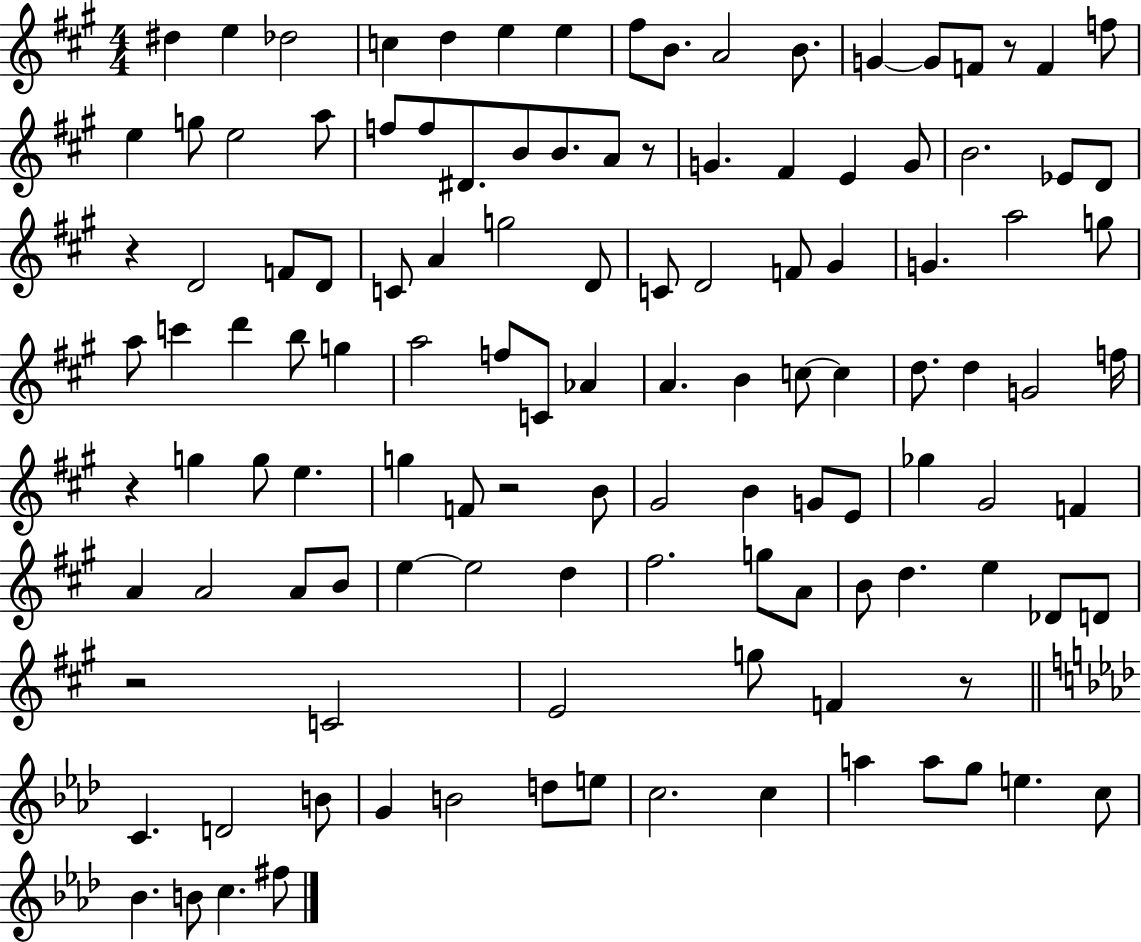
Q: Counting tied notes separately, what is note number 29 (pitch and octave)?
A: E4